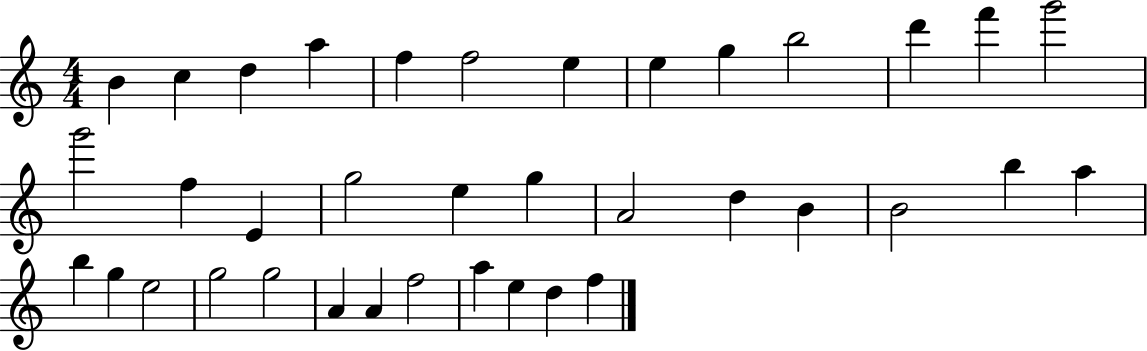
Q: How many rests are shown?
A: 0